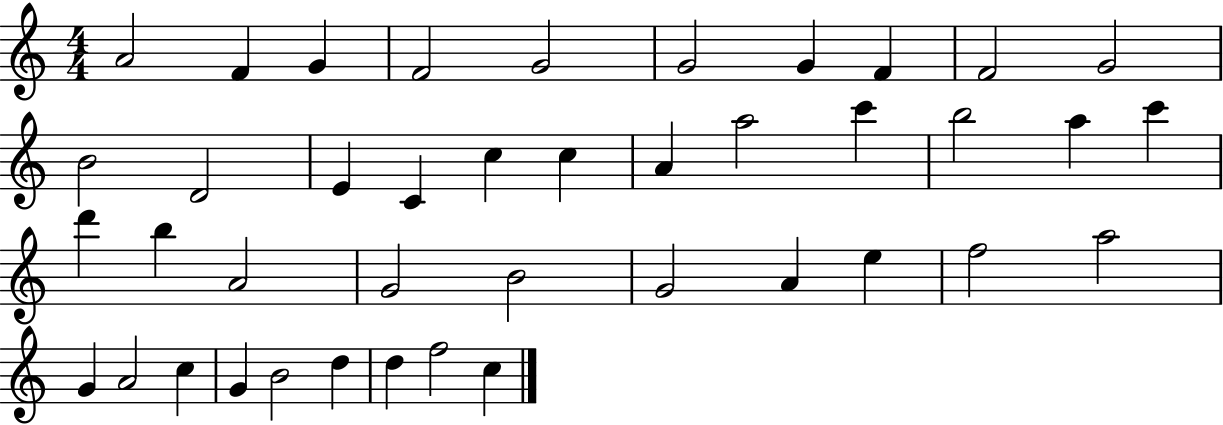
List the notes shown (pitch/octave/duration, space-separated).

A4/h F4/q G4/q F4/h G4/h G4/h G4/q F4/q F4/h G4/h B4/h D4/h E4/q C4/q C5/q C5/q A4/q A5/h C6/q B5/h A5/q C6/q D6/q B5/q A4/h G4/h B4/h G4/h A4/q E5/q F5/h A5/h G4/q A4/h C5/q G4/q B4/h D5/q D5/q F5/h C5/q